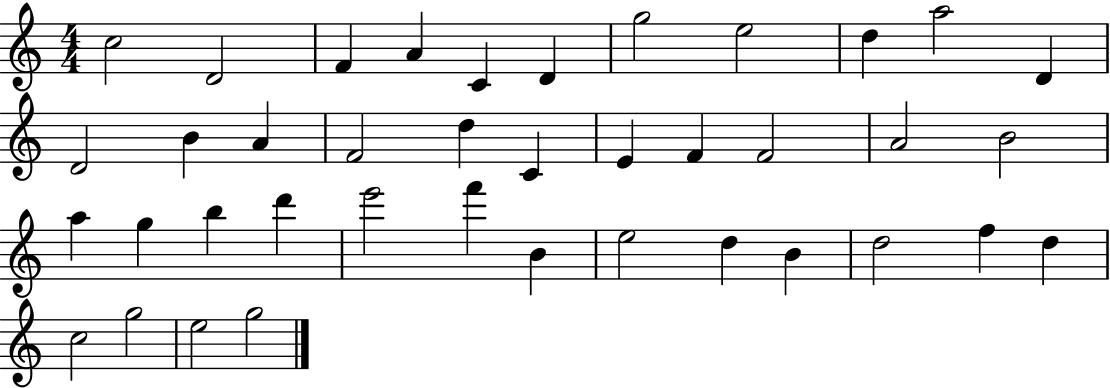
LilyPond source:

{
  \clef treble
  \numericTimeSignature
  \time 4/4
  \key c \major
  c''2 d'2 | f'4 a'4 c'4 d'4 | g''2 e''2 | d''4 a''2 d'4 | \break d'2 b'4 a'4 | f'2 d''4 c'4 | e'4 f'4 f'2 | a'2 b'2 | \break a''4 g''4 b''4 d'''4 | e'''2 f'''4 b'4 | e''2 d''4 b'4 | d''2 f''4 d''4 | \break c''2 g''2 | e''2 g''2 | \bar "|."
}